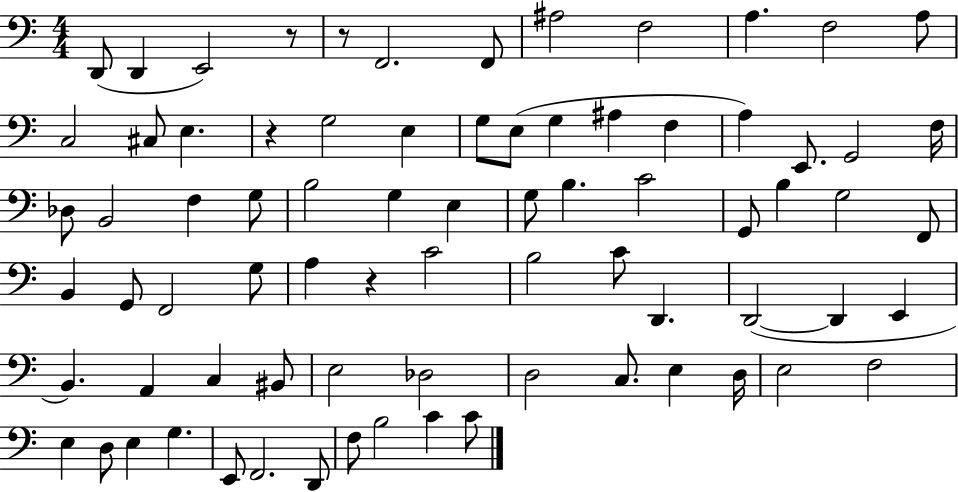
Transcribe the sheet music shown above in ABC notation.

X:1
T:
M:4/4
L:1/8
K:C clef=bass
(D,, D,,2 E,,4) z | z F,,6 F,, | ^A,4 F,4 | A,3 F,4 A, |
C,4 ^C, E,3 | z2 G,4 E,2 | G, (E, G,2 ^A,2 F,2 | A,2) E,,3/2 G,,4 F,/2 |
_D, B,,4 F,2 G, | B,4 G,2 E,2 | G, B,3 C4 | G,, B,2 G,4 F,, |
B,,2 G,, F,,4 G, | A,2 z2 C4 | B,4 C D,,3 | (D,,4- D,,2 E,,2 |
B,,3) A,,2 C,2 ^B,, | E,4 _D,4 | D,4 C,3/2 E,2 D,/2 | E,4 F,4 |
E,2 D, E,2 G,3 | E,, F,,6 D,, | F, B,4 C2 C |]